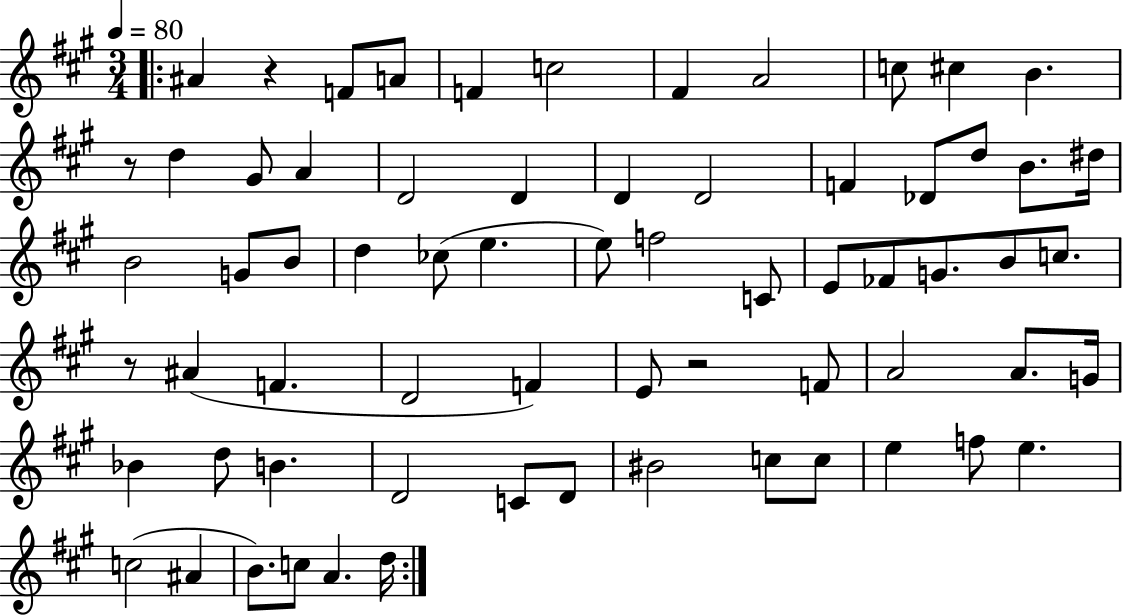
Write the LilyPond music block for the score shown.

{
  \clef treble
  \numericTimeSignature
  \time 3/4
  \key a \major
  \tempo 4 = 80
  \repeat volta 2 { \bar ".|:" ais'4 r4 f'8 a'8 | f'4 c''2 | fis'4 a'2 | c''8 cis''4 b'4. | \break r8 d''4 gis'8 a'4 | d'2 d'4 | d'4 d'2 | f'4 des'8 d''8 b'8. dis''16 | \break b'2 g'8 b'8 | d''4 ces''8( e''4. | e''8) f''2 c'8 | e'8 fes'8 g'8. b'8 c''8. | \break r8 ais'4( f'4. | d'2 f'4) | e'8 r2 f'8 | a'2 a'8. g'16 | \break bes'4 d''8 b'4. | d'2 c'8 d'8 | bis'2 c''8 c''8 | e''4 f''8 e''4. | \break c''2( ais'4 | b'8.) c''8 a'4. d''16 | }
}